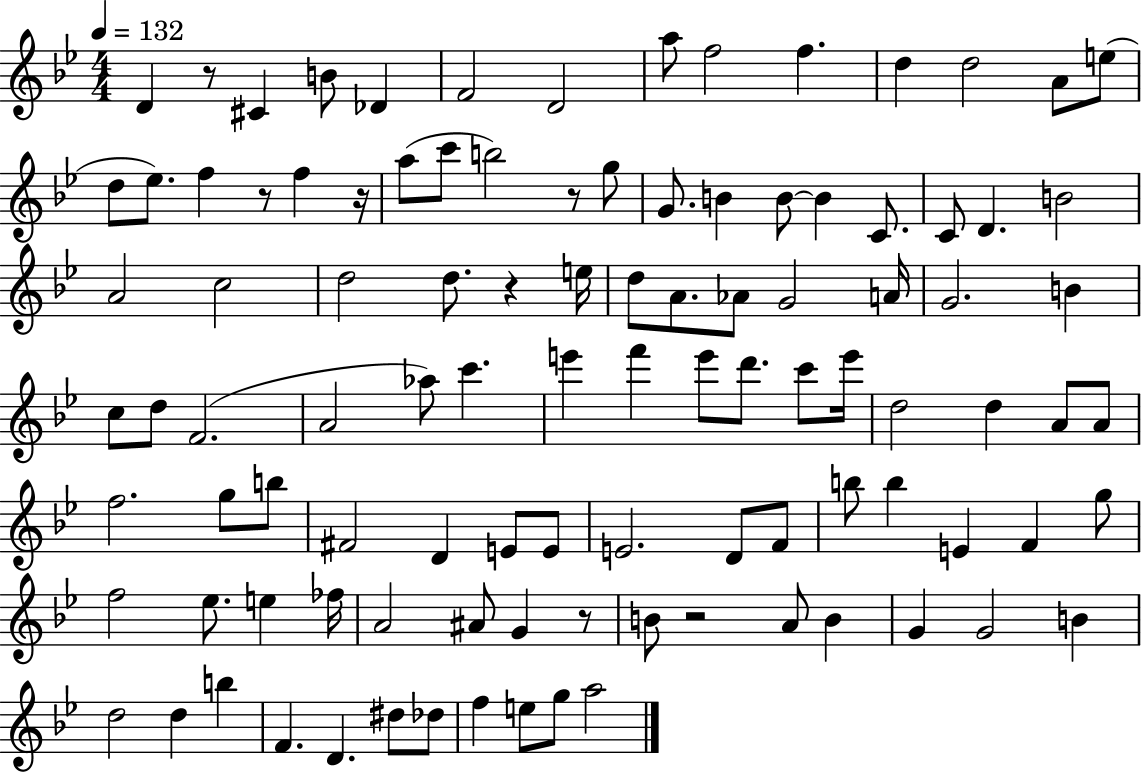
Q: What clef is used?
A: treble